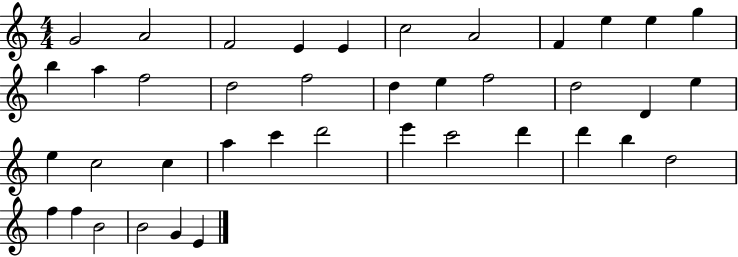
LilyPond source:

{
  \clef treble
  \numericTimeSignature
  \time 4/4
  \key c \major
  g'2 a'2 | f'2 e'4 e'4 | c''2 a'2 | f'4 e''4 e''4 g''4 | \break b''4 a''4 f''2 | d''2 f''2 | d''4 e''4 f''2 | d''2 d'4 e''4 | \break e''4 c''2 c''4 | a''4 c'''4 d'''2 | e'''4 c'''2 d'''4 | d'''4 b''4 d''2 | \break f''4 f''4 b'2 | b'2 g'4 e'4 | \bar "|."
}